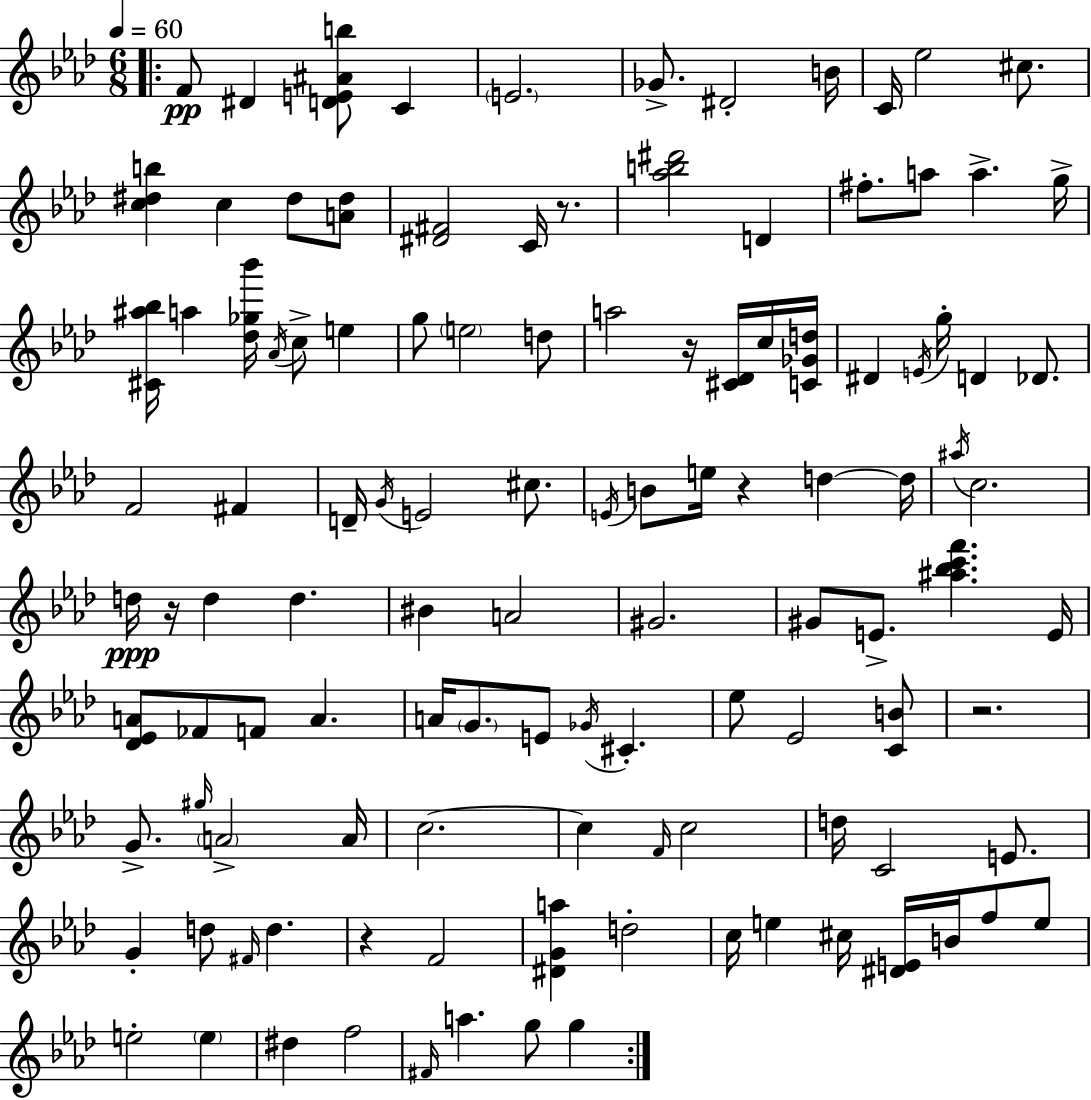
F4/e D#4/q [D4,E4,A#4,B5]/e C4/q E4/h. Gb4/e. D#4/h B4/s C4/s Eb5/h C#5/e. [C5,D#5,B5]/q C5/q D#5/e [A4,D#5]/e [D#4,F#4]/h C4/s R/e. [Ab5,B5,D#6]/h D4/q F#5/e. A5/e A5/q. G5/s [C#4,A#5,Bb5]/s A5/q [Db5,Gb5,Bb6]/s {Ab4/s} C5/e E5/q G5/e E5/h D5/e A5/h R/s [C#4,Db4]/s C5/s [C4,Gb4,D5]/s D#4/q {E4/s} G5/s D4/q Db4/e. F4/h F#4/q D4/s {G4/s} E4/h C#5/e. {E4/s} B4/e E5/s R/q D5/q D5/s {A#5/s} C5/h. D5/s R/s D5/q D5/q. B#4/q A4/h G#4/h. G#4/e E4/e. [A#5,Bb5,C6,F6]/q. E4/s [Db4,Eb4,A4]/e Fb4/e F4/e A4/q. A4/s G4/e. E4/e {Gb4/s} C#4/q. Eb5/e Eb4/h [C4,B4]/e R/h. G4/e. {G#5/s} A4/h A4/s C5/h. C5/q {F4/s} C5/h D5/s C4/h E4/e. G4/q D5/e {F#4/s} D5/q. R/q F4/h [D#4,G4,A5]/q D5/h C5/s E5/q C#5/s [D#4,E4]/s B4/s F5/e E5/e E5/h E5/q D#5/q F5/h {F#4/s} A5/q. G5/e G5/q